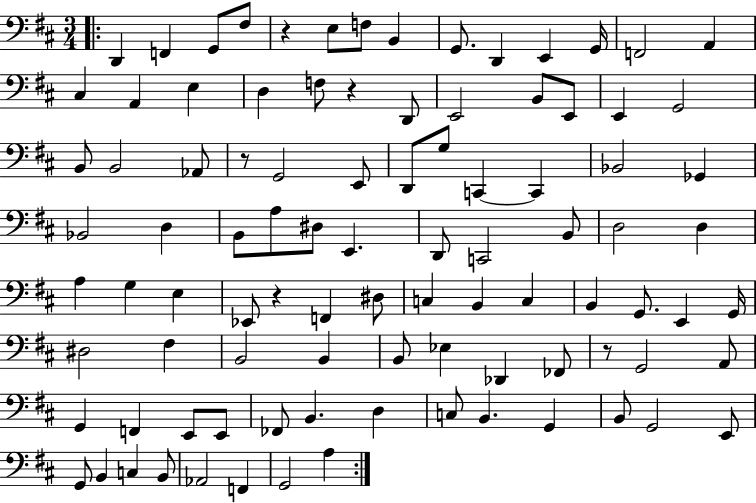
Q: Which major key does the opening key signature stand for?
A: D major